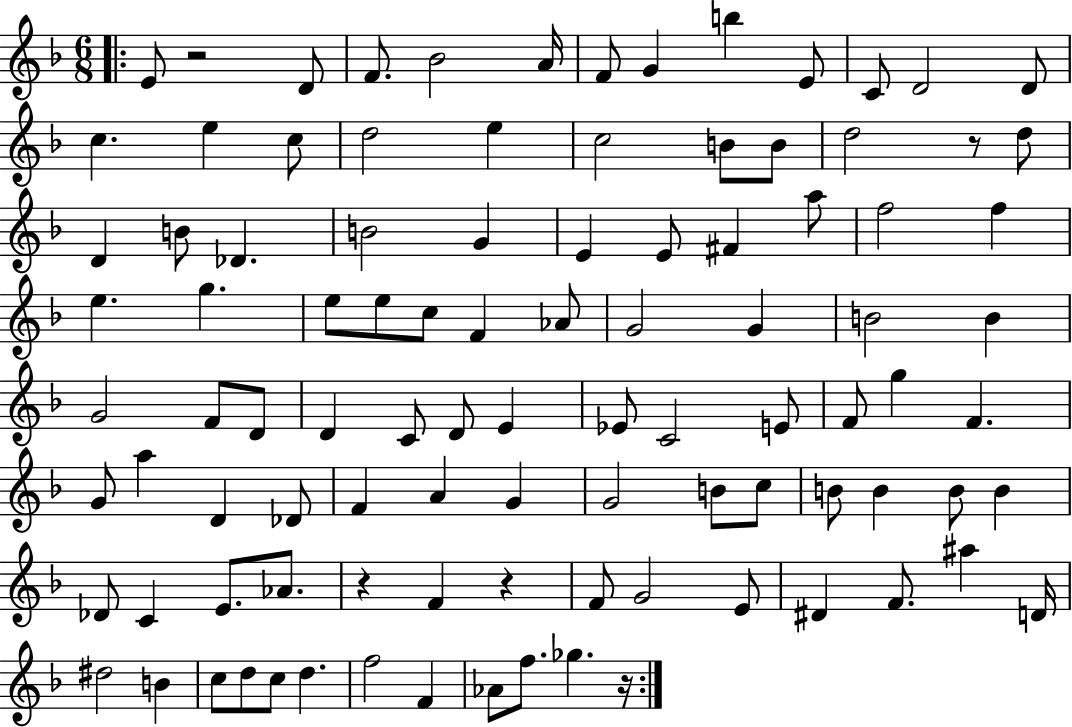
X:1
T:
M:6/8
L:1/8
K:F
|: E z4 D | F3/2 B4 A/2 | F G2 =b2 E | C D4 D |
c3 e2 c | d4 e2 | c4 =B =B | d4 z d |
D2 =B _D3 | =B4 G2 | E2 E ^F2 a | f4 f2 |
e3 g3 | e e c F2 _A | G4 G2 | =B4 =B2 |
G4 F D | D2 C D E2 | _E C4 =E | F g2 F3 |
G a2 D2 _D | F2 A2 G2 | G4 =B c | =B =B2 =B =B2 |
_D C2 E3/2 _A3/2 | z2 F2 z2 | F G4 E | ^D2 F3/2 ^a2 =D/2 |
^d4 =B2 | c d c d3 | f4 F2 | _A f3/2 _g3 z/2 :|